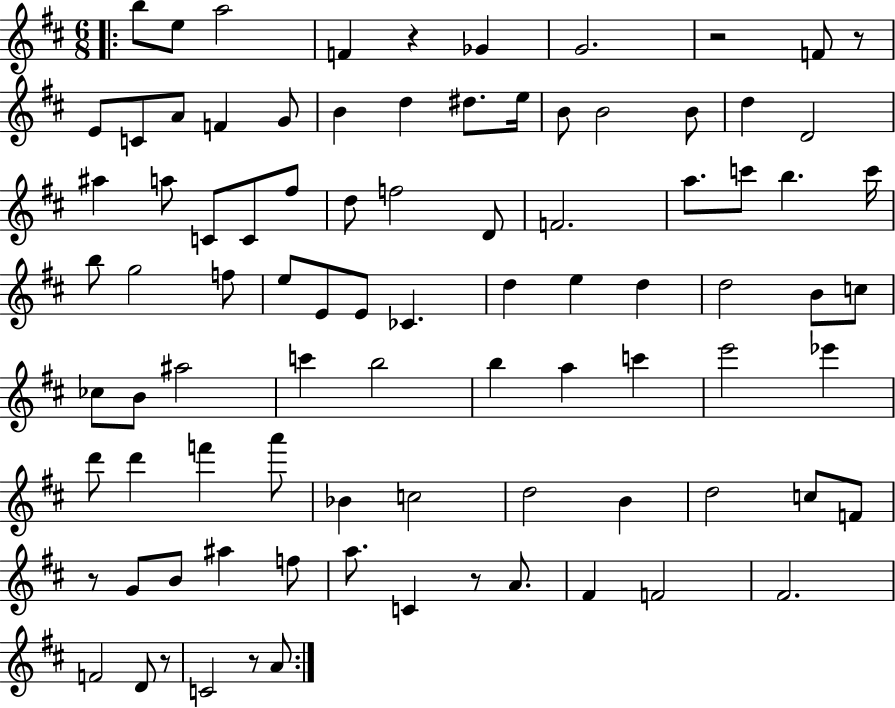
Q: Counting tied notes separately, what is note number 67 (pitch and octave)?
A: C5